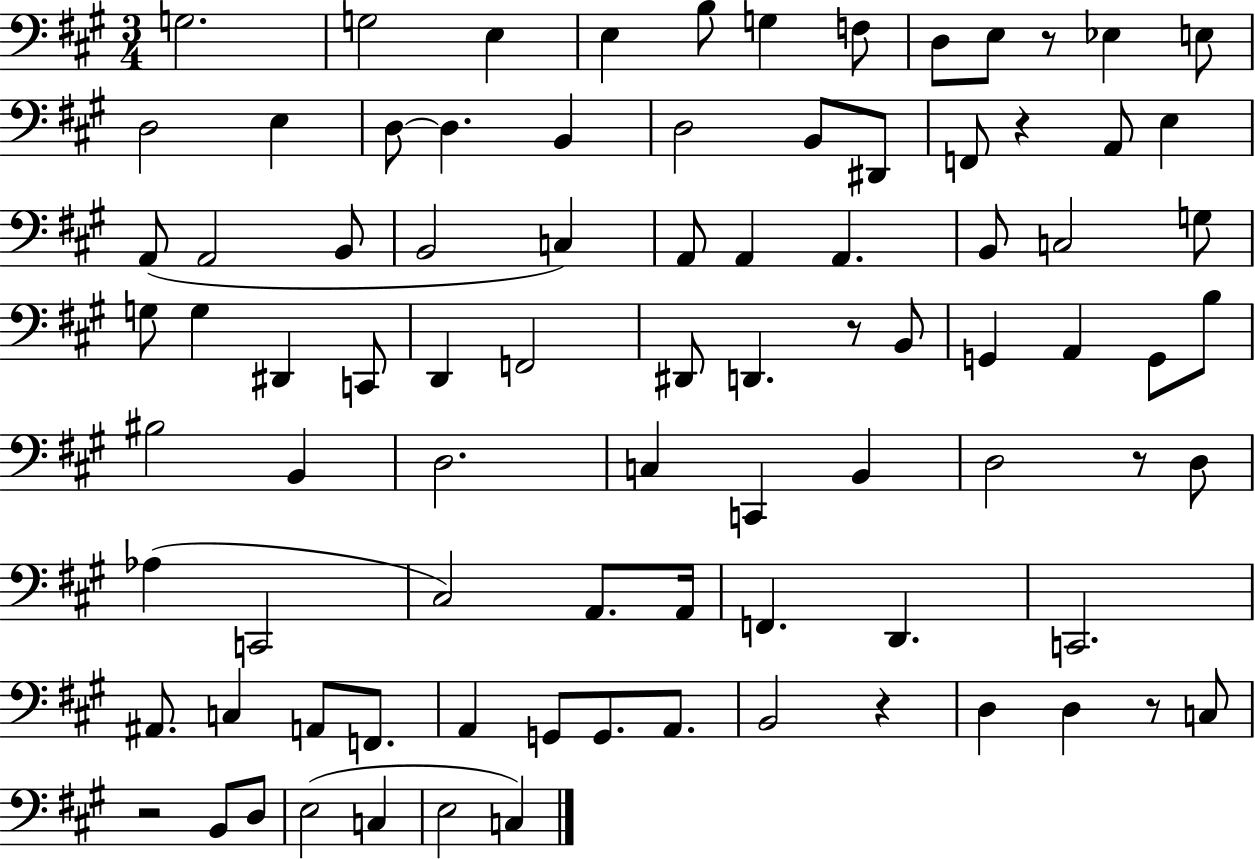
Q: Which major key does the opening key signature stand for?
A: A major